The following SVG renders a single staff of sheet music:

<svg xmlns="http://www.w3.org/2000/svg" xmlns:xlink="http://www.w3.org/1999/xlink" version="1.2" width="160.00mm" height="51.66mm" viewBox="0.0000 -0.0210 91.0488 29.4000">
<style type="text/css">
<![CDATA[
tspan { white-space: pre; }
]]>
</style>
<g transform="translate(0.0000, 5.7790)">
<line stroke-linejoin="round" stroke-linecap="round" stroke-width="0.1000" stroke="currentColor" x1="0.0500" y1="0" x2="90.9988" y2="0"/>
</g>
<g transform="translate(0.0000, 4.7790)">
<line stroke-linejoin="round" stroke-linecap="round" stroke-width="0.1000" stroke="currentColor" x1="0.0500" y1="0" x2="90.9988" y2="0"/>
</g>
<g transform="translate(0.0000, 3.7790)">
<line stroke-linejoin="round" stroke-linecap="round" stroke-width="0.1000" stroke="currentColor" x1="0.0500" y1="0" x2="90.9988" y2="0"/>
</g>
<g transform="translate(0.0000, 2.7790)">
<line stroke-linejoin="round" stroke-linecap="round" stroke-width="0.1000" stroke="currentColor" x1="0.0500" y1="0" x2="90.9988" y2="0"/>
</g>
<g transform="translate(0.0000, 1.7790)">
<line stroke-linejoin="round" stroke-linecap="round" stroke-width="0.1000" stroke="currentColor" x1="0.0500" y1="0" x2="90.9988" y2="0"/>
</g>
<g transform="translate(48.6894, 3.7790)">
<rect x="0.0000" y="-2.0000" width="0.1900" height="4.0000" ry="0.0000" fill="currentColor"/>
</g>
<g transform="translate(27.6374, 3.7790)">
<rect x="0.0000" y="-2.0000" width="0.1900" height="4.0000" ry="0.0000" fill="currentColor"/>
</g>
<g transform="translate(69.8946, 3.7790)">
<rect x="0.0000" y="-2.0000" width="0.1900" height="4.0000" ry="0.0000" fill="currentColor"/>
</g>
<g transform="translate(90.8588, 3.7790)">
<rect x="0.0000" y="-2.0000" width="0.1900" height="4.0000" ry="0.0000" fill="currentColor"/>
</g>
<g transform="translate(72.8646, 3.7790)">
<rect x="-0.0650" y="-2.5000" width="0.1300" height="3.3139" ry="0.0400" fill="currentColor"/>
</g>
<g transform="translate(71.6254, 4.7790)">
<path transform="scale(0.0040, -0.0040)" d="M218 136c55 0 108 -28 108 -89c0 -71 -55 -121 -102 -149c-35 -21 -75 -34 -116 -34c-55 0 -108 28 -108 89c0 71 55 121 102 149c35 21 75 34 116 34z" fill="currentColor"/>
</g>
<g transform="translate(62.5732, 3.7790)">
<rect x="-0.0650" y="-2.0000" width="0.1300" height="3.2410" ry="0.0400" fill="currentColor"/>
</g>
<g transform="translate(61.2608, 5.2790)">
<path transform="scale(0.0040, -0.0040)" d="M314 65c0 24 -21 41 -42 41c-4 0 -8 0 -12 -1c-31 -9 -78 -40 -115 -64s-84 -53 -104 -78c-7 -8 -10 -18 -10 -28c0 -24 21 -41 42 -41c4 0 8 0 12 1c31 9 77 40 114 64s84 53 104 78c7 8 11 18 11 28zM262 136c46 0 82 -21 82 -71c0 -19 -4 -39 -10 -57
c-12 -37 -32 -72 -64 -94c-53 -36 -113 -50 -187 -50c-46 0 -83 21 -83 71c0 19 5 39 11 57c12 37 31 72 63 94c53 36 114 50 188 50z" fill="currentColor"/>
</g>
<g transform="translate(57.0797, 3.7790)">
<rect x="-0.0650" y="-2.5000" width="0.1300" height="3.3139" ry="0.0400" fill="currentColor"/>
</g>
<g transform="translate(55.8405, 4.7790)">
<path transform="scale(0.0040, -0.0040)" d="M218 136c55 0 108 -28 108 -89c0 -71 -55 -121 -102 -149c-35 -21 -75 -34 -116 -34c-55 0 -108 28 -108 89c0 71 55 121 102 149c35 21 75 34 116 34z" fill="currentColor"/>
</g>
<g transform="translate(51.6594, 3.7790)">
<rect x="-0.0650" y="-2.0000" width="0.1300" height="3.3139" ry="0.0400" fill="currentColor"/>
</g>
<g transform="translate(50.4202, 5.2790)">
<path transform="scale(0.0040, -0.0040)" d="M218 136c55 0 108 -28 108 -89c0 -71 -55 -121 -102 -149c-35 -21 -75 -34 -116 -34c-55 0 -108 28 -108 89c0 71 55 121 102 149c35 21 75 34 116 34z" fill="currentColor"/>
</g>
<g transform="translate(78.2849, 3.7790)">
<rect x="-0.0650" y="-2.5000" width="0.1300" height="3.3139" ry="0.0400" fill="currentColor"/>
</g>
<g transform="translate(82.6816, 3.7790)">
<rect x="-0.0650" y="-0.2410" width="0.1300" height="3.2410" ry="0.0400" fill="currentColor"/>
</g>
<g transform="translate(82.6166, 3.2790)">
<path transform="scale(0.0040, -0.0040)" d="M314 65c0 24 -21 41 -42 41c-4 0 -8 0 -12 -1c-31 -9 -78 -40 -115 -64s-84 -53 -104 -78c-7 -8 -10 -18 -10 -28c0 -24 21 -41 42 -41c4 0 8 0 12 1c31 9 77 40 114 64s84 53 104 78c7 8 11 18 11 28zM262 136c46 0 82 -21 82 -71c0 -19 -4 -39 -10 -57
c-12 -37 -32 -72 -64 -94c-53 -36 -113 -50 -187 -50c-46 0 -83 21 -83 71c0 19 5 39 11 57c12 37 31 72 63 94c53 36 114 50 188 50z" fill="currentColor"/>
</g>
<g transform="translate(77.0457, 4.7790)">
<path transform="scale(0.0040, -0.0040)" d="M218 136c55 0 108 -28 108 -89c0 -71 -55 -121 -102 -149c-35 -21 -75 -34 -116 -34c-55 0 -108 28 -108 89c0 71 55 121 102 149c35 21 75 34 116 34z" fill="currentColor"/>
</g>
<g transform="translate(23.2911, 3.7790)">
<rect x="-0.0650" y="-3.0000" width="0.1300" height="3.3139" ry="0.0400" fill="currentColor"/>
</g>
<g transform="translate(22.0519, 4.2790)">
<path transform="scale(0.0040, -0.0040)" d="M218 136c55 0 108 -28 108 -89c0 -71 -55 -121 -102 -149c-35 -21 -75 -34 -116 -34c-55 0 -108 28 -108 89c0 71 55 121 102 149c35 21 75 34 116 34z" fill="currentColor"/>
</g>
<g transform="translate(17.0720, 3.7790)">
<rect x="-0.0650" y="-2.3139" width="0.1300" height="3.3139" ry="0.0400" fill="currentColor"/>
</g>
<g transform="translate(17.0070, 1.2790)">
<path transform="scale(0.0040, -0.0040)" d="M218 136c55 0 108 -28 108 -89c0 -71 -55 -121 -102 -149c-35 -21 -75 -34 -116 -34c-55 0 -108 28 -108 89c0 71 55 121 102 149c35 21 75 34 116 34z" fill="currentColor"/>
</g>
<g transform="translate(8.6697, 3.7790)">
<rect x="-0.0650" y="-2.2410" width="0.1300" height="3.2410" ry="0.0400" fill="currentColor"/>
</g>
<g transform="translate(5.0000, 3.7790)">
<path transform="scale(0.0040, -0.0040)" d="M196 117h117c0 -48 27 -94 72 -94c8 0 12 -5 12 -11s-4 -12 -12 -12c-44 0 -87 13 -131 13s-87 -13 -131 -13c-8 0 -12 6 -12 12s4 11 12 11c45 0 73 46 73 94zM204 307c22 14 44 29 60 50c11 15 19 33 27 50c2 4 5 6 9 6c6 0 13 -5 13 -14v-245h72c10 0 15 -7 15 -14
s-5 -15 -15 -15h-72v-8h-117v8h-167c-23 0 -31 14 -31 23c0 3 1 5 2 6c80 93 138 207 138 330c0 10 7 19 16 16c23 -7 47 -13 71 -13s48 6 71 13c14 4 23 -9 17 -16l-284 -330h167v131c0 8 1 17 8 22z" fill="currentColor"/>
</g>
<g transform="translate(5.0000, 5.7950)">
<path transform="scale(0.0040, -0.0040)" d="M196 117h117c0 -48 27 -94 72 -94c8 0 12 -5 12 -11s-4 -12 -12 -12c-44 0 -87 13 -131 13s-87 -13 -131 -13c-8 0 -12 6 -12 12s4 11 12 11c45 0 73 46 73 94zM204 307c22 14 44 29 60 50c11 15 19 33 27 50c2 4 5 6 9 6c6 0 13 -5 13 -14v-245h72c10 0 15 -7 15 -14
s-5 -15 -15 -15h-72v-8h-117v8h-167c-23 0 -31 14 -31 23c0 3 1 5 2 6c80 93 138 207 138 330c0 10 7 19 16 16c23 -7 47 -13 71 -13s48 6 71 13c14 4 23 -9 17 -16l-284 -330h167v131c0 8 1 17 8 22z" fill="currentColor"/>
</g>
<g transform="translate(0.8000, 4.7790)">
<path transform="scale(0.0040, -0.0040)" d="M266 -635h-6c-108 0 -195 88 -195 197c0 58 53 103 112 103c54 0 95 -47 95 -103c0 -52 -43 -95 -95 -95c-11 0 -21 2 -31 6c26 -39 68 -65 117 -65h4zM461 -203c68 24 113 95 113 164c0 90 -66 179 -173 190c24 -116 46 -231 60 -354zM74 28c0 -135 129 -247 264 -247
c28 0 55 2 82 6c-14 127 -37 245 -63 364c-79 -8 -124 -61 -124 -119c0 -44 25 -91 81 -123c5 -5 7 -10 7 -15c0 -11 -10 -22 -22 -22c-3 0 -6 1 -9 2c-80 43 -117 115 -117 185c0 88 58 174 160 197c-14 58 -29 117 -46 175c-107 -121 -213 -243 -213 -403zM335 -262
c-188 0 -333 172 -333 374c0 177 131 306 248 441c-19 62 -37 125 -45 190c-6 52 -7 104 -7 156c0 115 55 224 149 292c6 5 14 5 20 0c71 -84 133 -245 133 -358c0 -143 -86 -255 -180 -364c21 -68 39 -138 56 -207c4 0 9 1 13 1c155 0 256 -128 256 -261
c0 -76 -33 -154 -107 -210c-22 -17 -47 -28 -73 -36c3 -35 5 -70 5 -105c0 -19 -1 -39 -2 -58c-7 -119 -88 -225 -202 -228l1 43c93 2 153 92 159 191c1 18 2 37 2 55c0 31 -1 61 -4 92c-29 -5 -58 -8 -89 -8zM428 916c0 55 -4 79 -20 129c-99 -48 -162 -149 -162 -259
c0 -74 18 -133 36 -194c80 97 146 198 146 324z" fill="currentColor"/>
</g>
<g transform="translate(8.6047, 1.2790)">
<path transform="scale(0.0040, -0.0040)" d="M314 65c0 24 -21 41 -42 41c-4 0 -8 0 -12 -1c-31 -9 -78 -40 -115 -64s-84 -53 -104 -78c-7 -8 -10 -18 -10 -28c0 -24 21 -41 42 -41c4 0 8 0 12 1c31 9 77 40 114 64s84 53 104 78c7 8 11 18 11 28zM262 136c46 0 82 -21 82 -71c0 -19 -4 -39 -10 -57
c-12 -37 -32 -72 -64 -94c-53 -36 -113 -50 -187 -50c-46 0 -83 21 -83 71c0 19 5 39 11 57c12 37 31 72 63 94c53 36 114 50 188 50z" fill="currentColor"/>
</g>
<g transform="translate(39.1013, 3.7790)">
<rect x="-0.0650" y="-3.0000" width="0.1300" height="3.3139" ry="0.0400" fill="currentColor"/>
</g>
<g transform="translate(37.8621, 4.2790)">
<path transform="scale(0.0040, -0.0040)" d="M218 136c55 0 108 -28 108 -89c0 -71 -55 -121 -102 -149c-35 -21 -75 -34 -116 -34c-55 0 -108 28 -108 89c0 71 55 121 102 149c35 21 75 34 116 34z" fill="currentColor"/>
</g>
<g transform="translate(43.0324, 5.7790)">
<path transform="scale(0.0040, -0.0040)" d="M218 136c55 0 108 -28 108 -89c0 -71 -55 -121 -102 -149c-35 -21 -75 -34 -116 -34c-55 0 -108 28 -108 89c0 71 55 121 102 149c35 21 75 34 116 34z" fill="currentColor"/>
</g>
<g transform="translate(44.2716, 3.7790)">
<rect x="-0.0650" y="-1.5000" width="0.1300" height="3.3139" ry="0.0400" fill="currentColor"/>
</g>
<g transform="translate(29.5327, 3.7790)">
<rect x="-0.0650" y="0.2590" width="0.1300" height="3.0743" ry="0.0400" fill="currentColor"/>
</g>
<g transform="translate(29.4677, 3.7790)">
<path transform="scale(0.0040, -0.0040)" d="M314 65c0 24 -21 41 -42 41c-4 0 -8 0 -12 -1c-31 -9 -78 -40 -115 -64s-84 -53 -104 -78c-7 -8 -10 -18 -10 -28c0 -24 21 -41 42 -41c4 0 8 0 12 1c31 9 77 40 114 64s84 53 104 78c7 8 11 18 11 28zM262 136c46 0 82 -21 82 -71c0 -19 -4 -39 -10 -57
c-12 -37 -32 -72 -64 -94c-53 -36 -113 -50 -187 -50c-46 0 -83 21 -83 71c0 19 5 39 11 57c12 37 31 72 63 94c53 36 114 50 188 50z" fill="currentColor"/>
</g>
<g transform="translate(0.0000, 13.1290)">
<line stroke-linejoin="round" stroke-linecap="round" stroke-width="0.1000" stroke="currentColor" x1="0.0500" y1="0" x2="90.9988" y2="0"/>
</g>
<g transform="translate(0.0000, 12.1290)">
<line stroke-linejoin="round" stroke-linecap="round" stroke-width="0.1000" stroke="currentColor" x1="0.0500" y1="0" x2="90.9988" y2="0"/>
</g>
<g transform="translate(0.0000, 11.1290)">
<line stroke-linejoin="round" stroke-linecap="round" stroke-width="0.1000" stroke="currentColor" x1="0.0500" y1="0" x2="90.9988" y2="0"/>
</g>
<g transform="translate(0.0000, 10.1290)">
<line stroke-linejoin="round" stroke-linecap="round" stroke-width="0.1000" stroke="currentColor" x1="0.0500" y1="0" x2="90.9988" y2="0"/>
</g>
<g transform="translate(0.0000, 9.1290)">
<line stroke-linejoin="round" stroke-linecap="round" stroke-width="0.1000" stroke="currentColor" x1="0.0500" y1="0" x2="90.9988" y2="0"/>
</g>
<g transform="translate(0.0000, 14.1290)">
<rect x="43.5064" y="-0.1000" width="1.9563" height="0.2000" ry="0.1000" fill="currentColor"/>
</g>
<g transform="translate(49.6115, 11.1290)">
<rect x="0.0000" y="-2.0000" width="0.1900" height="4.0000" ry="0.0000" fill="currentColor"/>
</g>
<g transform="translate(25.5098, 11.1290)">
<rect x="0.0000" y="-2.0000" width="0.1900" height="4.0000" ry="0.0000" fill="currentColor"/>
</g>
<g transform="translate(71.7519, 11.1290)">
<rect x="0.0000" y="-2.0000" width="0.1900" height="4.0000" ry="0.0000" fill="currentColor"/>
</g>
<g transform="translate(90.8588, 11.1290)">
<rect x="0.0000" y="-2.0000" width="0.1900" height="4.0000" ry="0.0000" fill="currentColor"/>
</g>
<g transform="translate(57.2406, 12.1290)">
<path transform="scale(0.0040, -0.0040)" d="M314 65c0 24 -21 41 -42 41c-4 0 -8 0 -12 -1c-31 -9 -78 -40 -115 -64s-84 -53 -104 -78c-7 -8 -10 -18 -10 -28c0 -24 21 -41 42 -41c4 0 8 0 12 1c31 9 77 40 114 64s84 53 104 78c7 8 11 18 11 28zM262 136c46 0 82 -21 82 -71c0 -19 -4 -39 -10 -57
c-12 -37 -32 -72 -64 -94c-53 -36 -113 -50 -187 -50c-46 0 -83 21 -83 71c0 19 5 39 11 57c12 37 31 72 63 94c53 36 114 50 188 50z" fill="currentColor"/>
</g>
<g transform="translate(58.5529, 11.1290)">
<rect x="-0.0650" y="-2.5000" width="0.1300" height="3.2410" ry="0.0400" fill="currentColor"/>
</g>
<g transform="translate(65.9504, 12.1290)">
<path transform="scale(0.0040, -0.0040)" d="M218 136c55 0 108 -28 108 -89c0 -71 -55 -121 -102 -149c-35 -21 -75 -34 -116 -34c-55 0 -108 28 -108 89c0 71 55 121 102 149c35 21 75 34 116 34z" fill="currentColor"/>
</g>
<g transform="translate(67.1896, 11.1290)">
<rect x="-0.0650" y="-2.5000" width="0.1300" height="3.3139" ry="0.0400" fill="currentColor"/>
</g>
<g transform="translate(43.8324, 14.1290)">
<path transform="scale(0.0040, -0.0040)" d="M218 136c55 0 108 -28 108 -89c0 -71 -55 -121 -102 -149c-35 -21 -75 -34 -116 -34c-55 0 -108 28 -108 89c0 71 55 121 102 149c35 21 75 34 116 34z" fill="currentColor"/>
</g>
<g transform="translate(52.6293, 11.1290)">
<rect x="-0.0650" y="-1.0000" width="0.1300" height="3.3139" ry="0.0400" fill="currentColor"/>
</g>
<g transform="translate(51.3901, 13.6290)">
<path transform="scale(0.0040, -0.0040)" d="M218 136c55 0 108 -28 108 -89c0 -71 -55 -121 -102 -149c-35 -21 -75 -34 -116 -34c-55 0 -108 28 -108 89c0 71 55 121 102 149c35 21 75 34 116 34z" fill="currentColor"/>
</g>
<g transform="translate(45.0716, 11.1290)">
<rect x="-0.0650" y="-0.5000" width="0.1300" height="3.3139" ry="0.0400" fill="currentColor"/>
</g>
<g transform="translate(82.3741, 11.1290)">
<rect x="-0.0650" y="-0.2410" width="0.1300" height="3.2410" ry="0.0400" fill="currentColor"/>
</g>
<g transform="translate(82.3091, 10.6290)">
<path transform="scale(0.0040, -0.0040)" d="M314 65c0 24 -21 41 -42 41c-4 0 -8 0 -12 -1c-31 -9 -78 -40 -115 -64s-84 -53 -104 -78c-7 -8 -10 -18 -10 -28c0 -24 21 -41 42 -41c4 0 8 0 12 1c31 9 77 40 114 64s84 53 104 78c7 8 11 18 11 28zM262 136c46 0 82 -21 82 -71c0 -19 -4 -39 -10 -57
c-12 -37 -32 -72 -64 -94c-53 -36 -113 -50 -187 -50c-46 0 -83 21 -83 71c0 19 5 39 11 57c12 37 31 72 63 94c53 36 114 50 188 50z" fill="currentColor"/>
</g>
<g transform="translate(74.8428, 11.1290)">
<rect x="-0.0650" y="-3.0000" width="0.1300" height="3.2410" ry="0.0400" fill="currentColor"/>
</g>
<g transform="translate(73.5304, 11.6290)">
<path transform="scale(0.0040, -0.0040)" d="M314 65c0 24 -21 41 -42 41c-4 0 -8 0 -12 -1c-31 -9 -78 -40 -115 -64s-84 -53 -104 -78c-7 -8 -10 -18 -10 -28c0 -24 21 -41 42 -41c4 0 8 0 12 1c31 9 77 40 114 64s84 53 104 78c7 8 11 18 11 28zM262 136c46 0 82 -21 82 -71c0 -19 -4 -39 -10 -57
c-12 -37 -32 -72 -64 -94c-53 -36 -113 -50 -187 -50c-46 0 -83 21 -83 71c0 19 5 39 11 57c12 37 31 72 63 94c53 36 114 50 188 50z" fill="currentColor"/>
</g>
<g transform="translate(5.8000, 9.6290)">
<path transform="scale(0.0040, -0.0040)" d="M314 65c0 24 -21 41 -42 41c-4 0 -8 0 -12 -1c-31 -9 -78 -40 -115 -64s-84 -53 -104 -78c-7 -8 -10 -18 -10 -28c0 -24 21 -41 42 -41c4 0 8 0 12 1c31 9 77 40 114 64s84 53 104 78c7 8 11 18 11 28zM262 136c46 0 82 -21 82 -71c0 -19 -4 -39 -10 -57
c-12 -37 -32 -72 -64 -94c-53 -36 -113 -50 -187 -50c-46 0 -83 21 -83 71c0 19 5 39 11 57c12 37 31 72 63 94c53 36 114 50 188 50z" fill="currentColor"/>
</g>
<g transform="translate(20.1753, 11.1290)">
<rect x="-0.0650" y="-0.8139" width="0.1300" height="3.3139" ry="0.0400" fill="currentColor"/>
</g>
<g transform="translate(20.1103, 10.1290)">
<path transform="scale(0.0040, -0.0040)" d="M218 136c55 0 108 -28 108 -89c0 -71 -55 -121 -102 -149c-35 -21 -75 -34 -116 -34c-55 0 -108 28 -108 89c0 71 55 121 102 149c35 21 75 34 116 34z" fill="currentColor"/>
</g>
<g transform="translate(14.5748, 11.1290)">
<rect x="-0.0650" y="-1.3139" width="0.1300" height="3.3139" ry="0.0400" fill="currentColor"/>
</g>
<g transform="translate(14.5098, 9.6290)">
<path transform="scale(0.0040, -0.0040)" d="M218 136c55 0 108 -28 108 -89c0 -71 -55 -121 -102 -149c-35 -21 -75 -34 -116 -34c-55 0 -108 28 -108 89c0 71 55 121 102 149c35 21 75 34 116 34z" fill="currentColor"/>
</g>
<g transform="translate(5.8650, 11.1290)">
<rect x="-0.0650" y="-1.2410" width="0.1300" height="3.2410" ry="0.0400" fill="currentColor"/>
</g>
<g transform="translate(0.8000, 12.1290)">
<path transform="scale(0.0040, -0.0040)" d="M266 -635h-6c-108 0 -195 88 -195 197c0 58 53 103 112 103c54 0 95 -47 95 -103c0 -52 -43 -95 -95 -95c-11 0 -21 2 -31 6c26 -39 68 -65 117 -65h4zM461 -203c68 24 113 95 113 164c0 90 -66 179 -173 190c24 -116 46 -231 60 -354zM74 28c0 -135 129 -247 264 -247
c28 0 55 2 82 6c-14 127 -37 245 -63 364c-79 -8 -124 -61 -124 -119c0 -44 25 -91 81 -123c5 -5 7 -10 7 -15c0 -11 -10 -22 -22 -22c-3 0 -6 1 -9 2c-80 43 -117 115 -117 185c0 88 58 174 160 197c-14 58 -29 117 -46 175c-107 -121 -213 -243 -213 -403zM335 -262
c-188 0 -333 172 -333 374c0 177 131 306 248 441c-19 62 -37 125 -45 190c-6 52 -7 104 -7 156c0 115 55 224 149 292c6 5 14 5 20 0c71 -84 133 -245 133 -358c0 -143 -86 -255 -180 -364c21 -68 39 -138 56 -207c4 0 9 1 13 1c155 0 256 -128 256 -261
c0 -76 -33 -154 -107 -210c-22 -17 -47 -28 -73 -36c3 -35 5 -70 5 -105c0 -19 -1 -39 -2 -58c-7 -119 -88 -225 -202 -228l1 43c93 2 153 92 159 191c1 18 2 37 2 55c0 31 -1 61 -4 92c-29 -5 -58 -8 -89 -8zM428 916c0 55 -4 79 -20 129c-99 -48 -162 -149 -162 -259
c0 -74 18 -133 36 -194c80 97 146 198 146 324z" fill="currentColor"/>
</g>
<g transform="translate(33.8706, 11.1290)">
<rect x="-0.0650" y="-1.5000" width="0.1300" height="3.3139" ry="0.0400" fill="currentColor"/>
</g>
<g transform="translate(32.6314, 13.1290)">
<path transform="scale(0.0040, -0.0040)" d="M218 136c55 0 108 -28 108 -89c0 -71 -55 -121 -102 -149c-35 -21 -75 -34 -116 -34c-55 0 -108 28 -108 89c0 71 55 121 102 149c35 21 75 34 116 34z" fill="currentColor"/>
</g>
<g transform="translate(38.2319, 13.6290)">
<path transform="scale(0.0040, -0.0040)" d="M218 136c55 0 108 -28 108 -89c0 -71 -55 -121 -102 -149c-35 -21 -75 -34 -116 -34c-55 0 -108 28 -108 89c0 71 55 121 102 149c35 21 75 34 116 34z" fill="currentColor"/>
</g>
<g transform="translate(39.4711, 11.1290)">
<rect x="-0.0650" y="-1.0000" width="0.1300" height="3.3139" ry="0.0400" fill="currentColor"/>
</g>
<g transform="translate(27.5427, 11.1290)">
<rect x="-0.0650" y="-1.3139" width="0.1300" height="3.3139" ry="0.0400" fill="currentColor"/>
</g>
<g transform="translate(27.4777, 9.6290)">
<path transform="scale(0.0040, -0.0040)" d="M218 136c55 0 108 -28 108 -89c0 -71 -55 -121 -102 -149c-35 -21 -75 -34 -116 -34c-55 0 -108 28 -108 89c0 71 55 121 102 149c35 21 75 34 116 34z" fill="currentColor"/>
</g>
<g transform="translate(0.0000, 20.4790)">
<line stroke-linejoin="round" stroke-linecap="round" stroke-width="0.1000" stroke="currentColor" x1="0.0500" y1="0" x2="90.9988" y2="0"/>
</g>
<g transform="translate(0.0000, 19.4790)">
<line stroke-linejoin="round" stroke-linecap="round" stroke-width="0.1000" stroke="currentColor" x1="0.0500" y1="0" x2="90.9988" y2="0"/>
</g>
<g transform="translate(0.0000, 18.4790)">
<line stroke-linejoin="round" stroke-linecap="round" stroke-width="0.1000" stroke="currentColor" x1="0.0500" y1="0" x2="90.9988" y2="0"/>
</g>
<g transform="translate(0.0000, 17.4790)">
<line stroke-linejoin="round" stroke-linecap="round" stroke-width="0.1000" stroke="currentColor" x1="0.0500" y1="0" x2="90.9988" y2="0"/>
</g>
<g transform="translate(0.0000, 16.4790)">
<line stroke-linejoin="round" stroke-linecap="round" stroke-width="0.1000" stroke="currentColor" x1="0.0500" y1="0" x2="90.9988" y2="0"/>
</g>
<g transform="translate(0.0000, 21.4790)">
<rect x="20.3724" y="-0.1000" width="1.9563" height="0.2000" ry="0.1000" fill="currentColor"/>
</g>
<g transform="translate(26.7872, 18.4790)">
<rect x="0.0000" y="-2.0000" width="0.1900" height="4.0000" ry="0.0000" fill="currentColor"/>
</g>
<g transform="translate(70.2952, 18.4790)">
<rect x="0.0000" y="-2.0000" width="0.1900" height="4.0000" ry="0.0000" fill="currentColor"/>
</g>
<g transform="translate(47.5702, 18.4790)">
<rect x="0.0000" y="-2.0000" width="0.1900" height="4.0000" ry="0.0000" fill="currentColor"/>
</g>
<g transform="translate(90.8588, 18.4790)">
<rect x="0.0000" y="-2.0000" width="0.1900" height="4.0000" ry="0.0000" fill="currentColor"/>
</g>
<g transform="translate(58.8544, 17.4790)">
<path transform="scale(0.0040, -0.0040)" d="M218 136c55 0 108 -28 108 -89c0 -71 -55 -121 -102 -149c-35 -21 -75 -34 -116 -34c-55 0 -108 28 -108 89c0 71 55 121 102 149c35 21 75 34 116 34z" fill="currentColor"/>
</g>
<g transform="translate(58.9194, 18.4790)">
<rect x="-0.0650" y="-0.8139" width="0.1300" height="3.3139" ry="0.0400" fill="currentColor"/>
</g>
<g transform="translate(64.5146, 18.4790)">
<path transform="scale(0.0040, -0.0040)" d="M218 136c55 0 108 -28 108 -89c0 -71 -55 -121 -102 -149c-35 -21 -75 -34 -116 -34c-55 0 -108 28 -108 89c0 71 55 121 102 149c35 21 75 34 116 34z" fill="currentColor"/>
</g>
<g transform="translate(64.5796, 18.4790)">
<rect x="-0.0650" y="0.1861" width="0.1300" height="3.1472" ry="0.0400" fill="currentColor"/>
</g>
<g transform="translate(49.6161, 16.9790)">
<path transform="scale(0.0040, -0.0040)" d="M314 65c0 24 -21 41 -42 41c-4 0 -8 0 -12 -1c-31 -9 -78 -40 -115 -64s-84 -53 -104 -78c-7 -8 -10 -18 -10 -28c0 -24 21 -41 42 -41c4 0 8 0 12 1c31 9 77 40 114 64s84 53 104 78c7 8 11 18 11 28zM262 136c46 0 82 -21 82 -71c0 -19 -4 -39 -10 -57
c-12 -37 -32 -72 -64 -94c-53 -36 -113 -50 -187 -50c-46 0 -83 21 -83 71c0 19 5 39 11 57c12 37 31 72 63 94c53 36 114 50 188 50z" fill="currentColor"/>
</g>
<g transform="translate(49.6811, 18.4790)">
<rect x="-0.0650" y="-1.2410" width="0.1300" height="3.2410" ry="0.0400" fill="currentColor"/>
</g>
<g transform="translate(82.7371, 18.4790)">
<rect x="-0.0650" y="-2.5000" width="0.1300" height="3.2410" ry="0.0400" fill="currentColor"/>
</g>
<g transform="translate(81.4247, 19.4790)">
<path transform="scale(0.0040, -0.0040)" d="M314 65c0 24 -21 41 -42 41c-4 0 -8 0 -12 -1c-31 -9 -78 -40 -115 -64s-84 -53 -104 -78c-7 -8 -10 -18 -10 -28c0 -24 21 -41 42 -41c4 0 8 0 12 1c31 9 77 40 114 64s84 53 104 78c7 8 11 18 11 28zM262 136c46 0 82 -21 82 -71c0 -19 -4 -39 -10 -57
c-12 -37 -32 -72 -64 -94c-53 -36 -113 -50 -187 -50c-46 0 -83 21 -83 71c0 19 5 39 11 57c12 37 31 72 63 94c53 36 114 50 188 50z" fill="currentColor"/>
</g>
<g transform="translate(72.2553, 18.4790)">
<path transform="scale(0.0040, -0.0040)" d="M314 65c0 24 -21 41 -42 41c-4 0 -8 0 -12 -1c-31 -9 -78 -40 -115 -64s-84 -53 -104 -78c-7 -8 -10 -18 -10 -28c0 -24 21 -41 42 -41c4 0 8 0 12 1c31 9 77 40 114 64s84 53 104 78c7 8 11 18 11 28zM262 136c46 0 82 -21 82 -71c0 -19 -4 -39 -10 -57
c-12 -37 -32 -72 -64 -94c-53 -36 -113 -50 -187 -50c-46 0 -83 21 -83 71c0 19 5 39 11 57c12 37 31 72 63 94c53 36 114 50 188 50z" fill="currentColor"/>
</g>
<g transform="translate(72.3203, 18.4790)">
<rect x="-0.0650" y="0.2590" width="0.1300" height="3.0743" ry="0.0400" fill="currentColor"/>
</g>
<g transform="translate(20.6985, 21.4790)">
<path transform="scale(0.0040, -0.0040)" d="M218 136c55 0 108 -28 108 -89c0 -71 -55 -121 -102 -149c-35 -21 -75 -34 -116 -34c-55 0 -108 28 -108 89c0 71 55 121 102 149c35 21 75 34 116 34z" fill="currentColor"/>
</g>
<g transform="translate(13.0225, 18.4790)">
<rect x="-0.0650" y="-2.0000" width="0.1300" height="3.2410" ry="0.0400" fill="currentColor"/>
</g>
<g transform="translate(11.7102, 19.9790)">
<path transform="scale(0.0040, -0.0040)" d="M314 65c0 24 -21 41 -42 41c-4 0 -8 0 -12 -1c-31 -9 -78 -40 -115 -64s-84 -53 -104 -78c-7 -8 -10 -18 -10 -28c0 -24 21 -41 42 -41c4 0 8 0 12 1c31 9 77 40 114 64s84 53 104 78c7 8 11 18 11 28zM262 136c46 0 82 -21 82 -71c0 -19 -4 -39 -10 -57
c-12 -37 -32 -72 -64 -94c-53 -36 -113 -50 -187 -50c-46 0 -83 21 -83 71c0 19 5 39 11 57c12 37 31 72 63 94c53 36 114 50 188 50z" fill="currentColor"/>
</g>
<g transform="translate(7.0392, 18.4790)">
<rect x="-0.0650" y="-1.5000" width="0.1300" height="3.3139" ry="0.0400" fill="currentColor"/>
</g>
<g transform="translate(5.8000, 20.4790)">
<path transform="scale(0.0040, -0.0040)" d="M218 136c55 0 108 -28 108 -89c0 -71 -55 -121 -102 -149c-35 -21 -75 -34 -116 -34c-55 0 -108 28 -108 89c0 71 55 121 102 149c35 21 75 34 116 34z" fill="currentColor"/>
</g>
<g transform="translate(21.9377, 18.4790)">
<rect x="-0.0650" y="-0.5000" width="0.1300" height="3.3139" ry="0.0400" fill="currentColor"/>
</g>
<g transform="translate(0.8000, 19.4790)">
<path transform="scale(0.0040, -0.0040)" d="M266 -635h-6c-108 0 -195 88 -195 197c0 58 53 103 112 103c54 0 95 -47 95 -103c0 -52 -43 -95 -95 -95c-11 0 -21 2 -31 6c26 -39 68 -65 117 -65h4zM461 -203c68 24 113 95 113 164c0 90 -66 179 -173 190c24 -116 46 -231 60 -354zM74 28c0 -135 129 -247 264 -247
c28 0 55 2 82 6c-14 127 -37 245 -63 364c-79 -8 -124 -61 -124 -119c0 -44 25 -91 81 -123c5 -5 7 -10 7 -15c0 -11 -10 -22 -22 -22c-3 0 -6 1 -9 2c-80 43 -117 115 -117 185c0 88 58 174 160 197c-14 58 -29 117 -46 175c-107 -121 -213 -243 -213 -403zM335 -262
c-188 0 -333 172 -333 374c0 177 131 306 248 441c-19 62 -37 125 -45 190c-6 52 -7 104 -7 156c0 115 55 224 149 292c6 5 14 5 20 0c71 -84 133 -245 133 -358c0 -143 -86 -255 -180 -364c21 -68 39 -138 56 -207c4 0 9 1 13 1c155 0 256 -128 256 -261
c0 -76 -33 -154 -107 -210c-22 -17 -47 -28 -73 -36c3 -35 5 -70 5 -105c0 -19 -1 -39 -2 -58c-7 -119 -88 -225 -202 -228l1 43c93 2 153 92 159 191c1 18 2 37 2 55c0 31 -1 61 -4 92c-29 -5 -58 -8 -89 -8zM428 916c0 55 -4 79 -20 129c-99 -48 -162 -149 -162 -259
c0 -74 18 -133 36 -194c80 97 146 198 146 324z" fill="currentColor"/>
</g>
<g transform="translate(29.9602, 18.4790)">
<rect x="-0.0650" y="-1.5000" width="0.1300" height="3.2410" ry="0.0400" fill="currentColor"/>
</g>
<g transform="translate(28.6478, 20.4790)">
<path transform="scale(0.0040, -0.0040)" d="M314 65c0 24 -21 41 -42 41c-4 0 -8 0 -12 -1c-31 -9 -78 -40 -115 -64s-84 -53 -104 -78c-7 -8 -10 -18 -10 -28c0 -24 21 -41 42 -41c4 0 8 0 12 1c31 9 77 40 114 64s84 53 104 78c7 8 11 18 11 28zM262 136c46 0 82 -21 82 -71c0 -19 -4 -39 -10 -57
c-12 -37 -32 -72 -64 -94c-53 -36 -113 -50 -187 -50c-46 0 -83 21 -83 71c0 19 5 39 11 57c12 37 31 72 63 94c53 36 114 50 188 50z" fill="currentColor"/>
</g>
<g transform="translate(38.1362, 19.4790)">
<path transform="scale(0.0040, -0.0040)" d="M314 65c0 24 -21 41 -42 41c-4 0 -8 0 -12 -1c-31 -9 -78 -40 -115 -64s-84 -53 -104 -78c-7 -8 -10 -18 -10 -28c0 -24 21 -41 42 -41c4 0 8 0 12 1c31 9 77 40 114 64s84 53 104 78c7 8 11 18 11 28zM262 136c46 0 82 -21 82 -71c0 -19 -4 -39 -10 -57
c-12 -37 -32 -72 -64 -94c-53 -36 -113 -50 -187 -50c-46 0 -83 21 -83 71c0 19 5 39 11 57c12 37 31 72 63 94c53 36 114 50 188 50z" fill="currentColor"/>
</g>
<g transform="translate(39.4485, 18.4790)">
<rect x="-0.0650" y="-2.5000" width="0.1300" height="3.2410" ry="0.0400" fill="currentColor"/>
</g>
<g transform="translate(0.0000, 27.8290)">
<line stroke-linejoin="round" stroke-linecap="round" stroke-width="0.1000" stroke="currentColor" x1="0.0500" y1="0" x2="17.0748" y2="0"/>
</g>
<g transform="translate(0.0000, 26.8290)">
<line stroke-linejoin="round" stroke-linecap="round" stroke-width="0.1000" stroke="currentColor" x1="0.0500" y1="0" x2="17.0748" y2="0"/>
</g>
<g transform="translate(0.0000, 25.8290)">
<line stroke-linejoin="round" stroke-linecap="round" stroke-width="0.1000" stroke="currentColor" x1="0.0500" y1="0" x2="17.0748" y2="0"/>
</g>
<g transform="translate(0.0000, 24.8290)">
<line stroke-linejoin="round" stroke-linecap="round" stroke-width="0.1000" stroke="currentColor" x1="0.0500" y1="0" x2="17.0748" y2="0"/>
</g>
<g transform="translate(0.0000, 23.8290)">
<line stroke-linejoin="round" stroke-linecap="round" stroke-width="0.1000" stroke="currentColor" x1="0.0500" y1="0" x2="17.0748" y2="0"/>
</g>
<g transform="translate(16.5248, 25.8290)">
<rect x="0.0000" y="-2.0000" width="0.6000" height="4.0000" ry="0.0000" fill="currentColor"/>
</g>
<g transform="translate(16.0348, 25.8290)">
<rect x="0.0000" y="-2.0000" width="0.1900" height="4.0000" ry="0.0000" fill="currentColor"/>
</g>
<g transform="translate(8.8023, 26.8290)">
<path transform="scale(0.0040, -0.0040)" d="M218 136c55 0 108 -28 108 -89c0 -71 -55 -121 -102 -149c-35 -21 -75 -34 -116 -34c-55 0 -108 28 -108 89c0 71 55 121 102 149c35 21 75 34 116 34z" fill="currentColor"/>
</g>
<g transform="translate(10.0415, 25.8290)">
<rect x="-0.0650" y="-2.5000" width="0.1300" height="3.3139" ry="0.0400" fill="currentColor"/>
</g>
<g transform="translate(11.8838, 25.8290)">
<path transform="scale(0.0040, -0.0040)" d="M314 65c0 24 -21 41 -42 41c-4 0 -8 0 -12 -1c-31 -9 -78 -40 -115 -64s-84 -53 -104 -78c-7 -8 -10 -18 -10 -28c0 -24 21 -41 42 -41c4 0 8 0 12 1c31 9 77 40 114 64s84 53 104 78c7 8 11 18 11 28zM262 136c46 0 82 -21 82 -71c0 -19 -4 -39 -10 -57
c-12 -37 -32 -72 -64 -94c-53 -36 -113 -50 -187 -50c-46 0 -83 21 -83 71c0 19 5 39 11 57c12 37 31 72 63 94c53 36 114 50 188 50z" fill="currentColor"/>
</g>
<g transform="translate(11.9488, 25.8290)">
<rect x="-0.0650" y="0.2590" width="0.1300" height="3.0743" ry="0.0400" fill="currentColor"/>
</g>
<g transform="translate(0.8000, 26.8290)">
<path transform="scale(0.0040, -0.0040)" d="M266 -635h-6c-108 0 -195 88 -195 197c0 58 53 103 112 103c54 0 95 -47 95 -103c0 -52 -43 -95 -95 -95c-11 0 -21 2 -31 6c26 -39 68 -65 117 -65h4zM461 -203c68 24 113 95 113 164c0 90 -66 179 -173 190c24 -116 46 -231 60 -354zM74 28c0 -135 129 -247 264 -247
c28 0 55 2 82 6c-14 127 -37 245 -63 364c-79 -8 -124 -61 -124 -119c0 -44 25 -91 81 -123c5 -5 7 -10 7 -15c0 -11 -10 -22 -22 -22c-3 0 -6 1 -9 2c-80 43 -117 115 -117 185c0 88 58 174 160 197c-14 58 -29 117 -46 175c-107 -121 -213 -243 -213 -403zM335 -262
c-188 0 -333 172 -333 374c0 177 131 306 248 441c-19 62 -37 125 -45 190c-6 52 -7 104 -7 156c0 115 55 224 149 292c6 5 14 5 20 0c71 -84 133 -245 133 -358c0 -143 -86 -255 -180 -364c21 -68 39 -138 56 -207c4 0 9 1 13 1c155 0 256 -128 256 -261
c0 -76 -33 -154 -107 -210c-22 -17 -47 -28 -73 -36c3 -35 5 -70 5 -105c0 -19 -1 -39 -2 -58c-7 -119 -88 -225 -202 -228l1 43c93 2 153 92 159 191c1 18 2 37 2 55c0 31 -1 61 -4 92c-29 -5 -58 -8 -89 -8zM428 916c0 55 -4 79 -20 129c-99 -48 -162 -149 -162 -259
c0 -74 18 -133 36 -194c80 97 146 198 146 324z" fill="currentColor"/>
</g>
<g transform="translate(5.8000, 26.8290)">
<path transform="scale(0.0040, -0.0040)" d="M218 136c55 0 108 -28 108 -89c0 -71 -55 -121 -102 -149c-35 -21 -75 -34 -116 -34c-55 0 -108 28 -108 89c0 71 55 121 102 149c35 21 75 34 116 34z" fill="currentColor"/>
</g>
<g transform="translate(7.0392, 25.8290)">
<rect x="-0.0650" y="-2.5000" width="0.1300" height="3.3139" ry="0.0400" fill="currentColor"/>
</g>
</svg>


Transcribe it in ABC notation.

X:1
T:
M:4/4
L:1/8
K:C
g4 g2 A2 | B4 A2 E2 | F2 G2 F4 | G2 G2 c4 |
e4 e2 d2 | e2 E2 D2 C2 | D2 G4 G2 | A4 c4 |
E2 F4 C2 | E4 G4 | e4 d2 B2 | B4 G4 |
G2 G2 B4 |]